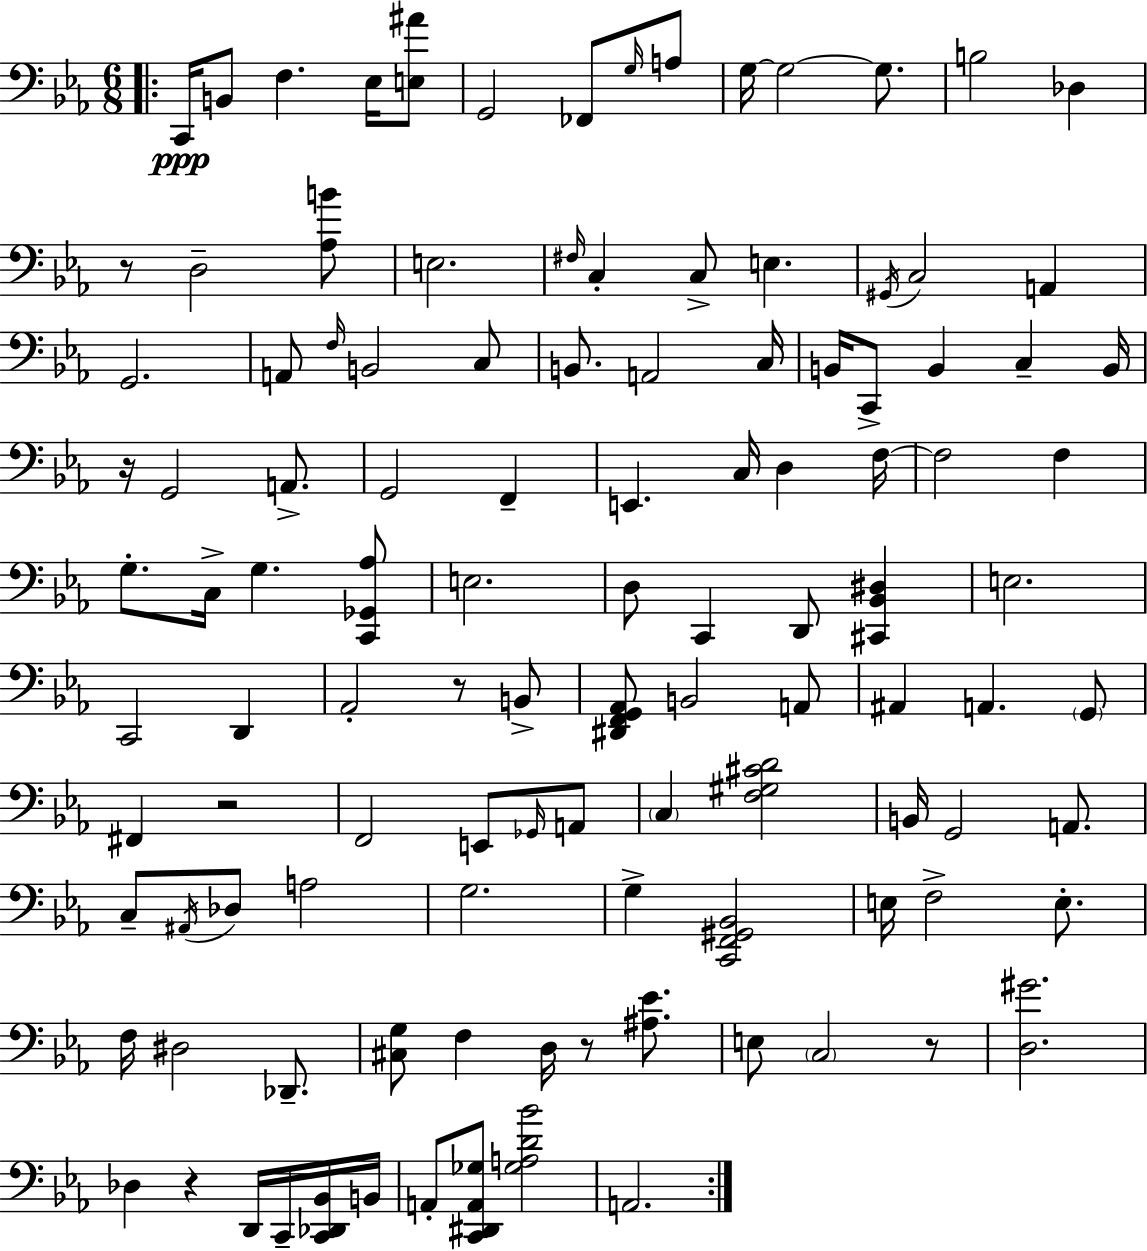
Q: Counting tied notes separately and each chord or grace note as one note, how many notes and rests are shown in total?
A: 113